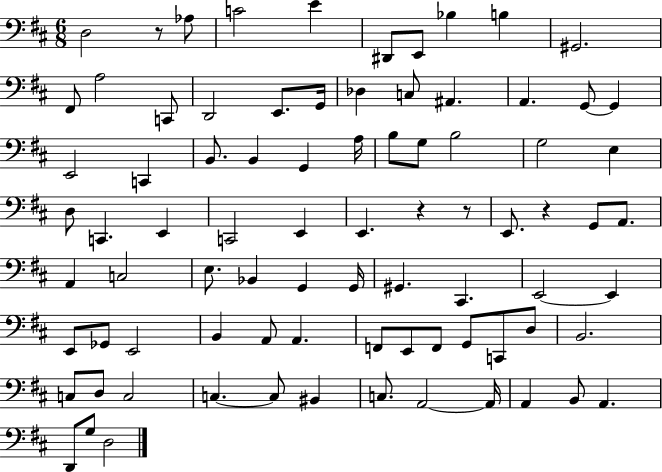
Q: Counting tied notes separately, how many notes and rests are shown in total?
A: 83